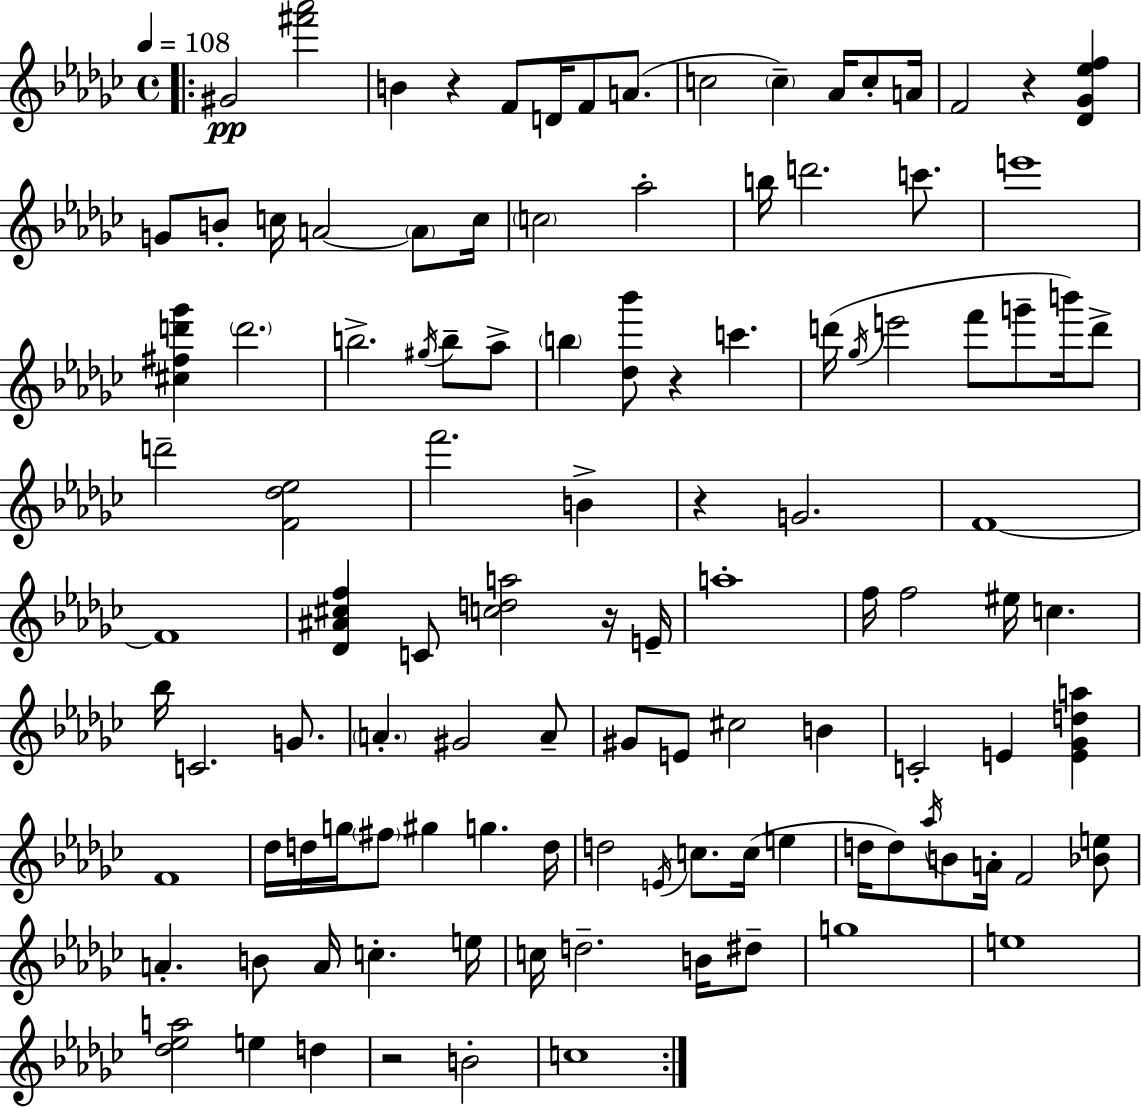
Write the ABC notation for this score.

X:1
T:
M:C
L:1/8
Q:1/4=108
K:Ebm
|: !pp!^G4 [^f'a']4 | =B2 z2 F =D/2 F (=A3/2 | =c4 !tenuto!=c2) A/2 .=c =A/2 | F4 z2 [DGef]2 |
=G .=B =c/2 =A4- =A =c/2 | =c4 .a4 | =b/2 =d'6 =c'3/2 | =e'8 |
[^c^f=d'g']2 =d'6 | !accent!=b6 {/^g/2} !tenuto!=b !accent!a | =b2 [d_b'] z2 =c'3 | (=d'/2 {/g/2} =e'4 f' !tenuto!=g' =b'/2) !accent!=d' |
!tenuto!=d'4 [F_de]4 | f'6 !accent!=B2 | z2 =G6 | F8- |
F8 | [D^A^cf]2 =C [=c=d=a]4 z/2 !tenuto!=E/2 | .=a8 | f/2 f4 ^e/2 =c3 |
b/2 =C6 =G3/2 | .=A3 ^G4 !tenuto!=A | ^G =E ^c4 =B2 | .=C4 =E2 [=EG=d=a]2 |
F8 | d/2 =d/2 =g/2 ^f ^g2 =g3 =d/2 | =d4 {/=E/2} =c3/2 (=c/2 =e2 | =d/2 =d) {/a/2} =B .=A/2 F4 [_B=e] |
.=A3 =B =A/2 .=c3 =e/2 | =c/2 !tenuto!=d6 =B/2 !tenuto!^d | =g8 | =e8 |
[de=a]4 =e2 =d2 | z4 .=B4 | =c8 :|